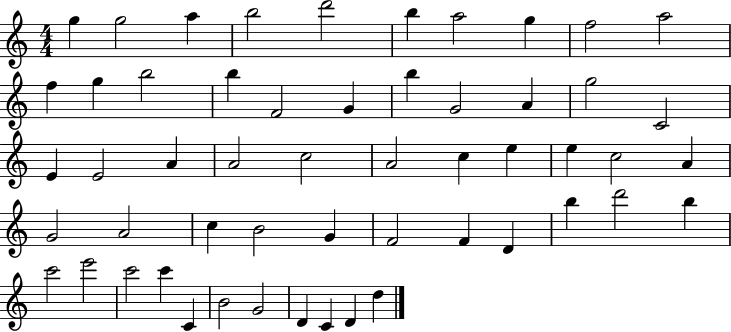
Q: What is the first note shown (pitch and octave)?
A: G5